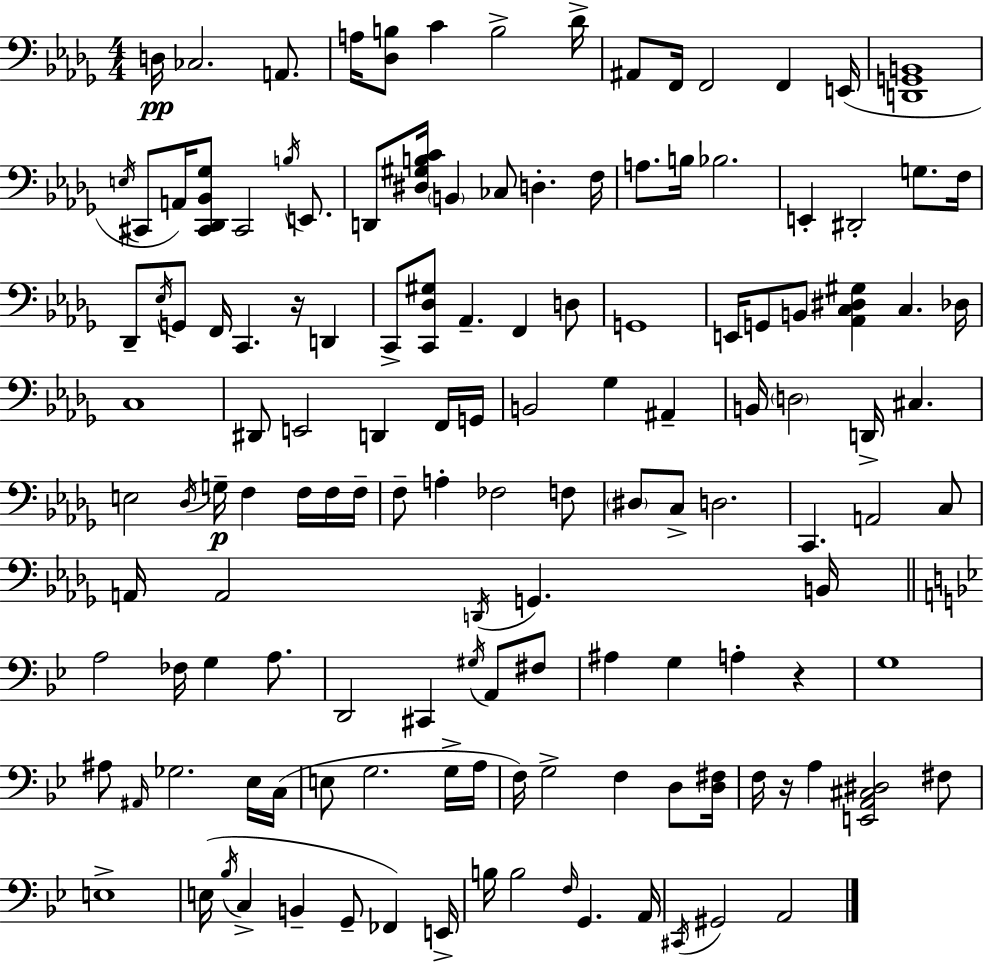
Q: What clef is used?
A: bass